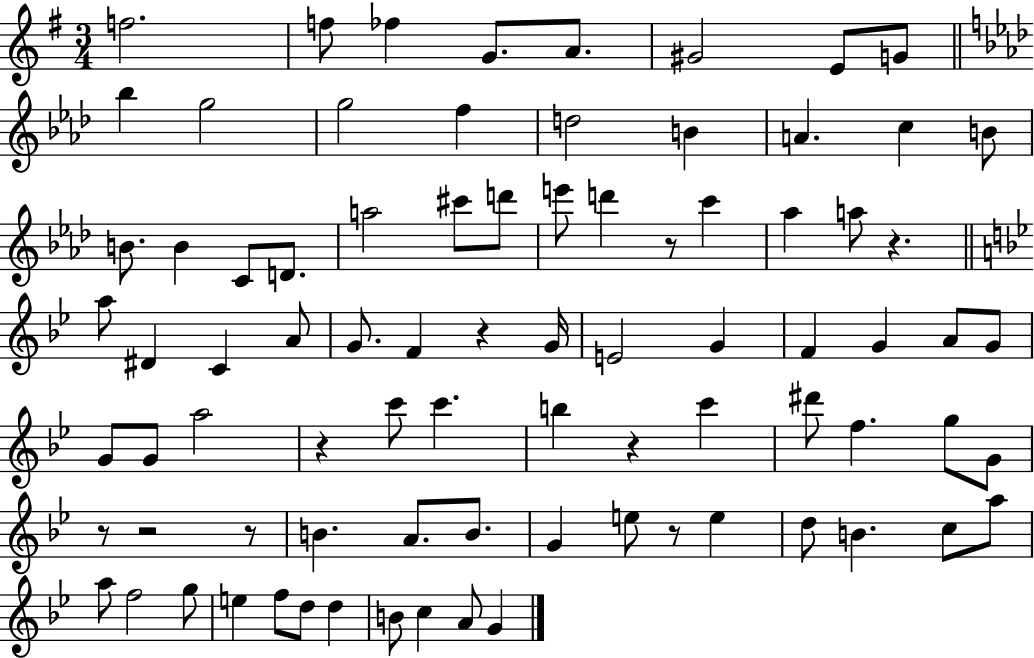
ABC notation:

X:1
T:
M:3/4
L:1/8
K:G
=f6 | =f _f2 G3/2 A3/2 | ^G4 E =G ||
K:Fm
b2 g4 | g4 f2 | =d4 =B2 | =A3 c2 =B |
=B3/2 =B2 C =D3/2 | =a4 ^c' =d' | =e' =d'2 z c'2 | a2 =a z3 ||
K:Bb
a ^D2 C2 A | G3/2 F2 z2 G/2 | =E4 G2 | F2 G2 A G |
G G a4 | z2 c' c'3 | =b2 z2 c'2 | ^d' f3 g G |
z z4 z | =B3 A3/2 =B3/2 | G2 =e z =e2 | d =B3 c a |
a f4 g | =e2 f d d2 | =B c2 A G2 |]